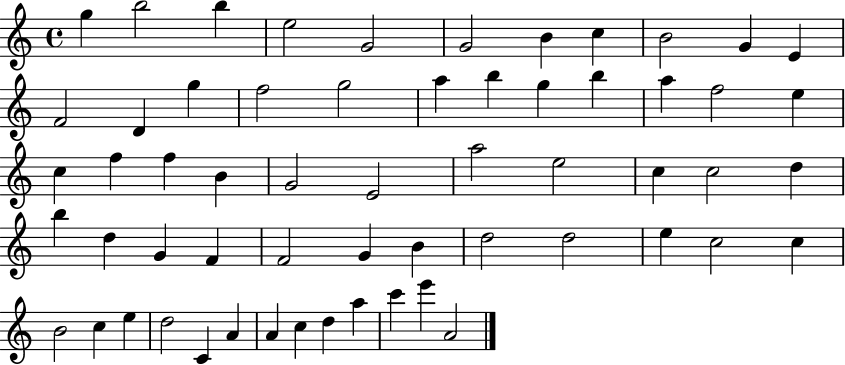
X:1
T:
M:C
L:1/8
K:C
g2 b4 b2 | e4 G4 | G4 B2 c2 | B4 G2 E2 |
F4 D2 g2 | f4 g4 | a2 b2 g2 b2 | a2 f4 e2 |
c2 f2 f2 B2 | G4 E4 | a4 e4 | c2 c4 d2 |
b2 d2 G2 F2 | F4 G2 B2 | d4 d4 | e2 c4 c2 |
B4 c2 e2 | d4 C2 A2 | A2 c2 d2 a2 | c'2 e'2 A4 |]